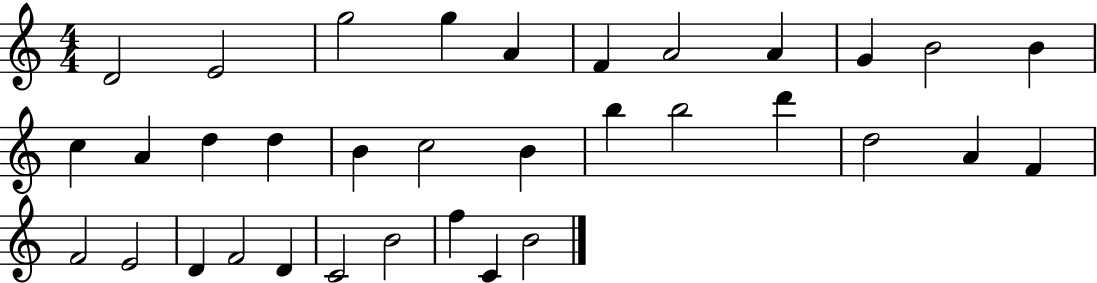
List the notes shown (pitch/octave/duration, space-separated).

D4/h E4/h G5/h G5/q A4/q F4/q A4/h A4/q G4/q B4/h B4/q C5/q A4/q D5/q D5/q B4/q C5/h B4/q B5/q B5/h D6/q D5/h A4/q F4/q F4/h E4/h D4/q F4/h D4/q C4/h B4/h F5/q C4/q B4/h